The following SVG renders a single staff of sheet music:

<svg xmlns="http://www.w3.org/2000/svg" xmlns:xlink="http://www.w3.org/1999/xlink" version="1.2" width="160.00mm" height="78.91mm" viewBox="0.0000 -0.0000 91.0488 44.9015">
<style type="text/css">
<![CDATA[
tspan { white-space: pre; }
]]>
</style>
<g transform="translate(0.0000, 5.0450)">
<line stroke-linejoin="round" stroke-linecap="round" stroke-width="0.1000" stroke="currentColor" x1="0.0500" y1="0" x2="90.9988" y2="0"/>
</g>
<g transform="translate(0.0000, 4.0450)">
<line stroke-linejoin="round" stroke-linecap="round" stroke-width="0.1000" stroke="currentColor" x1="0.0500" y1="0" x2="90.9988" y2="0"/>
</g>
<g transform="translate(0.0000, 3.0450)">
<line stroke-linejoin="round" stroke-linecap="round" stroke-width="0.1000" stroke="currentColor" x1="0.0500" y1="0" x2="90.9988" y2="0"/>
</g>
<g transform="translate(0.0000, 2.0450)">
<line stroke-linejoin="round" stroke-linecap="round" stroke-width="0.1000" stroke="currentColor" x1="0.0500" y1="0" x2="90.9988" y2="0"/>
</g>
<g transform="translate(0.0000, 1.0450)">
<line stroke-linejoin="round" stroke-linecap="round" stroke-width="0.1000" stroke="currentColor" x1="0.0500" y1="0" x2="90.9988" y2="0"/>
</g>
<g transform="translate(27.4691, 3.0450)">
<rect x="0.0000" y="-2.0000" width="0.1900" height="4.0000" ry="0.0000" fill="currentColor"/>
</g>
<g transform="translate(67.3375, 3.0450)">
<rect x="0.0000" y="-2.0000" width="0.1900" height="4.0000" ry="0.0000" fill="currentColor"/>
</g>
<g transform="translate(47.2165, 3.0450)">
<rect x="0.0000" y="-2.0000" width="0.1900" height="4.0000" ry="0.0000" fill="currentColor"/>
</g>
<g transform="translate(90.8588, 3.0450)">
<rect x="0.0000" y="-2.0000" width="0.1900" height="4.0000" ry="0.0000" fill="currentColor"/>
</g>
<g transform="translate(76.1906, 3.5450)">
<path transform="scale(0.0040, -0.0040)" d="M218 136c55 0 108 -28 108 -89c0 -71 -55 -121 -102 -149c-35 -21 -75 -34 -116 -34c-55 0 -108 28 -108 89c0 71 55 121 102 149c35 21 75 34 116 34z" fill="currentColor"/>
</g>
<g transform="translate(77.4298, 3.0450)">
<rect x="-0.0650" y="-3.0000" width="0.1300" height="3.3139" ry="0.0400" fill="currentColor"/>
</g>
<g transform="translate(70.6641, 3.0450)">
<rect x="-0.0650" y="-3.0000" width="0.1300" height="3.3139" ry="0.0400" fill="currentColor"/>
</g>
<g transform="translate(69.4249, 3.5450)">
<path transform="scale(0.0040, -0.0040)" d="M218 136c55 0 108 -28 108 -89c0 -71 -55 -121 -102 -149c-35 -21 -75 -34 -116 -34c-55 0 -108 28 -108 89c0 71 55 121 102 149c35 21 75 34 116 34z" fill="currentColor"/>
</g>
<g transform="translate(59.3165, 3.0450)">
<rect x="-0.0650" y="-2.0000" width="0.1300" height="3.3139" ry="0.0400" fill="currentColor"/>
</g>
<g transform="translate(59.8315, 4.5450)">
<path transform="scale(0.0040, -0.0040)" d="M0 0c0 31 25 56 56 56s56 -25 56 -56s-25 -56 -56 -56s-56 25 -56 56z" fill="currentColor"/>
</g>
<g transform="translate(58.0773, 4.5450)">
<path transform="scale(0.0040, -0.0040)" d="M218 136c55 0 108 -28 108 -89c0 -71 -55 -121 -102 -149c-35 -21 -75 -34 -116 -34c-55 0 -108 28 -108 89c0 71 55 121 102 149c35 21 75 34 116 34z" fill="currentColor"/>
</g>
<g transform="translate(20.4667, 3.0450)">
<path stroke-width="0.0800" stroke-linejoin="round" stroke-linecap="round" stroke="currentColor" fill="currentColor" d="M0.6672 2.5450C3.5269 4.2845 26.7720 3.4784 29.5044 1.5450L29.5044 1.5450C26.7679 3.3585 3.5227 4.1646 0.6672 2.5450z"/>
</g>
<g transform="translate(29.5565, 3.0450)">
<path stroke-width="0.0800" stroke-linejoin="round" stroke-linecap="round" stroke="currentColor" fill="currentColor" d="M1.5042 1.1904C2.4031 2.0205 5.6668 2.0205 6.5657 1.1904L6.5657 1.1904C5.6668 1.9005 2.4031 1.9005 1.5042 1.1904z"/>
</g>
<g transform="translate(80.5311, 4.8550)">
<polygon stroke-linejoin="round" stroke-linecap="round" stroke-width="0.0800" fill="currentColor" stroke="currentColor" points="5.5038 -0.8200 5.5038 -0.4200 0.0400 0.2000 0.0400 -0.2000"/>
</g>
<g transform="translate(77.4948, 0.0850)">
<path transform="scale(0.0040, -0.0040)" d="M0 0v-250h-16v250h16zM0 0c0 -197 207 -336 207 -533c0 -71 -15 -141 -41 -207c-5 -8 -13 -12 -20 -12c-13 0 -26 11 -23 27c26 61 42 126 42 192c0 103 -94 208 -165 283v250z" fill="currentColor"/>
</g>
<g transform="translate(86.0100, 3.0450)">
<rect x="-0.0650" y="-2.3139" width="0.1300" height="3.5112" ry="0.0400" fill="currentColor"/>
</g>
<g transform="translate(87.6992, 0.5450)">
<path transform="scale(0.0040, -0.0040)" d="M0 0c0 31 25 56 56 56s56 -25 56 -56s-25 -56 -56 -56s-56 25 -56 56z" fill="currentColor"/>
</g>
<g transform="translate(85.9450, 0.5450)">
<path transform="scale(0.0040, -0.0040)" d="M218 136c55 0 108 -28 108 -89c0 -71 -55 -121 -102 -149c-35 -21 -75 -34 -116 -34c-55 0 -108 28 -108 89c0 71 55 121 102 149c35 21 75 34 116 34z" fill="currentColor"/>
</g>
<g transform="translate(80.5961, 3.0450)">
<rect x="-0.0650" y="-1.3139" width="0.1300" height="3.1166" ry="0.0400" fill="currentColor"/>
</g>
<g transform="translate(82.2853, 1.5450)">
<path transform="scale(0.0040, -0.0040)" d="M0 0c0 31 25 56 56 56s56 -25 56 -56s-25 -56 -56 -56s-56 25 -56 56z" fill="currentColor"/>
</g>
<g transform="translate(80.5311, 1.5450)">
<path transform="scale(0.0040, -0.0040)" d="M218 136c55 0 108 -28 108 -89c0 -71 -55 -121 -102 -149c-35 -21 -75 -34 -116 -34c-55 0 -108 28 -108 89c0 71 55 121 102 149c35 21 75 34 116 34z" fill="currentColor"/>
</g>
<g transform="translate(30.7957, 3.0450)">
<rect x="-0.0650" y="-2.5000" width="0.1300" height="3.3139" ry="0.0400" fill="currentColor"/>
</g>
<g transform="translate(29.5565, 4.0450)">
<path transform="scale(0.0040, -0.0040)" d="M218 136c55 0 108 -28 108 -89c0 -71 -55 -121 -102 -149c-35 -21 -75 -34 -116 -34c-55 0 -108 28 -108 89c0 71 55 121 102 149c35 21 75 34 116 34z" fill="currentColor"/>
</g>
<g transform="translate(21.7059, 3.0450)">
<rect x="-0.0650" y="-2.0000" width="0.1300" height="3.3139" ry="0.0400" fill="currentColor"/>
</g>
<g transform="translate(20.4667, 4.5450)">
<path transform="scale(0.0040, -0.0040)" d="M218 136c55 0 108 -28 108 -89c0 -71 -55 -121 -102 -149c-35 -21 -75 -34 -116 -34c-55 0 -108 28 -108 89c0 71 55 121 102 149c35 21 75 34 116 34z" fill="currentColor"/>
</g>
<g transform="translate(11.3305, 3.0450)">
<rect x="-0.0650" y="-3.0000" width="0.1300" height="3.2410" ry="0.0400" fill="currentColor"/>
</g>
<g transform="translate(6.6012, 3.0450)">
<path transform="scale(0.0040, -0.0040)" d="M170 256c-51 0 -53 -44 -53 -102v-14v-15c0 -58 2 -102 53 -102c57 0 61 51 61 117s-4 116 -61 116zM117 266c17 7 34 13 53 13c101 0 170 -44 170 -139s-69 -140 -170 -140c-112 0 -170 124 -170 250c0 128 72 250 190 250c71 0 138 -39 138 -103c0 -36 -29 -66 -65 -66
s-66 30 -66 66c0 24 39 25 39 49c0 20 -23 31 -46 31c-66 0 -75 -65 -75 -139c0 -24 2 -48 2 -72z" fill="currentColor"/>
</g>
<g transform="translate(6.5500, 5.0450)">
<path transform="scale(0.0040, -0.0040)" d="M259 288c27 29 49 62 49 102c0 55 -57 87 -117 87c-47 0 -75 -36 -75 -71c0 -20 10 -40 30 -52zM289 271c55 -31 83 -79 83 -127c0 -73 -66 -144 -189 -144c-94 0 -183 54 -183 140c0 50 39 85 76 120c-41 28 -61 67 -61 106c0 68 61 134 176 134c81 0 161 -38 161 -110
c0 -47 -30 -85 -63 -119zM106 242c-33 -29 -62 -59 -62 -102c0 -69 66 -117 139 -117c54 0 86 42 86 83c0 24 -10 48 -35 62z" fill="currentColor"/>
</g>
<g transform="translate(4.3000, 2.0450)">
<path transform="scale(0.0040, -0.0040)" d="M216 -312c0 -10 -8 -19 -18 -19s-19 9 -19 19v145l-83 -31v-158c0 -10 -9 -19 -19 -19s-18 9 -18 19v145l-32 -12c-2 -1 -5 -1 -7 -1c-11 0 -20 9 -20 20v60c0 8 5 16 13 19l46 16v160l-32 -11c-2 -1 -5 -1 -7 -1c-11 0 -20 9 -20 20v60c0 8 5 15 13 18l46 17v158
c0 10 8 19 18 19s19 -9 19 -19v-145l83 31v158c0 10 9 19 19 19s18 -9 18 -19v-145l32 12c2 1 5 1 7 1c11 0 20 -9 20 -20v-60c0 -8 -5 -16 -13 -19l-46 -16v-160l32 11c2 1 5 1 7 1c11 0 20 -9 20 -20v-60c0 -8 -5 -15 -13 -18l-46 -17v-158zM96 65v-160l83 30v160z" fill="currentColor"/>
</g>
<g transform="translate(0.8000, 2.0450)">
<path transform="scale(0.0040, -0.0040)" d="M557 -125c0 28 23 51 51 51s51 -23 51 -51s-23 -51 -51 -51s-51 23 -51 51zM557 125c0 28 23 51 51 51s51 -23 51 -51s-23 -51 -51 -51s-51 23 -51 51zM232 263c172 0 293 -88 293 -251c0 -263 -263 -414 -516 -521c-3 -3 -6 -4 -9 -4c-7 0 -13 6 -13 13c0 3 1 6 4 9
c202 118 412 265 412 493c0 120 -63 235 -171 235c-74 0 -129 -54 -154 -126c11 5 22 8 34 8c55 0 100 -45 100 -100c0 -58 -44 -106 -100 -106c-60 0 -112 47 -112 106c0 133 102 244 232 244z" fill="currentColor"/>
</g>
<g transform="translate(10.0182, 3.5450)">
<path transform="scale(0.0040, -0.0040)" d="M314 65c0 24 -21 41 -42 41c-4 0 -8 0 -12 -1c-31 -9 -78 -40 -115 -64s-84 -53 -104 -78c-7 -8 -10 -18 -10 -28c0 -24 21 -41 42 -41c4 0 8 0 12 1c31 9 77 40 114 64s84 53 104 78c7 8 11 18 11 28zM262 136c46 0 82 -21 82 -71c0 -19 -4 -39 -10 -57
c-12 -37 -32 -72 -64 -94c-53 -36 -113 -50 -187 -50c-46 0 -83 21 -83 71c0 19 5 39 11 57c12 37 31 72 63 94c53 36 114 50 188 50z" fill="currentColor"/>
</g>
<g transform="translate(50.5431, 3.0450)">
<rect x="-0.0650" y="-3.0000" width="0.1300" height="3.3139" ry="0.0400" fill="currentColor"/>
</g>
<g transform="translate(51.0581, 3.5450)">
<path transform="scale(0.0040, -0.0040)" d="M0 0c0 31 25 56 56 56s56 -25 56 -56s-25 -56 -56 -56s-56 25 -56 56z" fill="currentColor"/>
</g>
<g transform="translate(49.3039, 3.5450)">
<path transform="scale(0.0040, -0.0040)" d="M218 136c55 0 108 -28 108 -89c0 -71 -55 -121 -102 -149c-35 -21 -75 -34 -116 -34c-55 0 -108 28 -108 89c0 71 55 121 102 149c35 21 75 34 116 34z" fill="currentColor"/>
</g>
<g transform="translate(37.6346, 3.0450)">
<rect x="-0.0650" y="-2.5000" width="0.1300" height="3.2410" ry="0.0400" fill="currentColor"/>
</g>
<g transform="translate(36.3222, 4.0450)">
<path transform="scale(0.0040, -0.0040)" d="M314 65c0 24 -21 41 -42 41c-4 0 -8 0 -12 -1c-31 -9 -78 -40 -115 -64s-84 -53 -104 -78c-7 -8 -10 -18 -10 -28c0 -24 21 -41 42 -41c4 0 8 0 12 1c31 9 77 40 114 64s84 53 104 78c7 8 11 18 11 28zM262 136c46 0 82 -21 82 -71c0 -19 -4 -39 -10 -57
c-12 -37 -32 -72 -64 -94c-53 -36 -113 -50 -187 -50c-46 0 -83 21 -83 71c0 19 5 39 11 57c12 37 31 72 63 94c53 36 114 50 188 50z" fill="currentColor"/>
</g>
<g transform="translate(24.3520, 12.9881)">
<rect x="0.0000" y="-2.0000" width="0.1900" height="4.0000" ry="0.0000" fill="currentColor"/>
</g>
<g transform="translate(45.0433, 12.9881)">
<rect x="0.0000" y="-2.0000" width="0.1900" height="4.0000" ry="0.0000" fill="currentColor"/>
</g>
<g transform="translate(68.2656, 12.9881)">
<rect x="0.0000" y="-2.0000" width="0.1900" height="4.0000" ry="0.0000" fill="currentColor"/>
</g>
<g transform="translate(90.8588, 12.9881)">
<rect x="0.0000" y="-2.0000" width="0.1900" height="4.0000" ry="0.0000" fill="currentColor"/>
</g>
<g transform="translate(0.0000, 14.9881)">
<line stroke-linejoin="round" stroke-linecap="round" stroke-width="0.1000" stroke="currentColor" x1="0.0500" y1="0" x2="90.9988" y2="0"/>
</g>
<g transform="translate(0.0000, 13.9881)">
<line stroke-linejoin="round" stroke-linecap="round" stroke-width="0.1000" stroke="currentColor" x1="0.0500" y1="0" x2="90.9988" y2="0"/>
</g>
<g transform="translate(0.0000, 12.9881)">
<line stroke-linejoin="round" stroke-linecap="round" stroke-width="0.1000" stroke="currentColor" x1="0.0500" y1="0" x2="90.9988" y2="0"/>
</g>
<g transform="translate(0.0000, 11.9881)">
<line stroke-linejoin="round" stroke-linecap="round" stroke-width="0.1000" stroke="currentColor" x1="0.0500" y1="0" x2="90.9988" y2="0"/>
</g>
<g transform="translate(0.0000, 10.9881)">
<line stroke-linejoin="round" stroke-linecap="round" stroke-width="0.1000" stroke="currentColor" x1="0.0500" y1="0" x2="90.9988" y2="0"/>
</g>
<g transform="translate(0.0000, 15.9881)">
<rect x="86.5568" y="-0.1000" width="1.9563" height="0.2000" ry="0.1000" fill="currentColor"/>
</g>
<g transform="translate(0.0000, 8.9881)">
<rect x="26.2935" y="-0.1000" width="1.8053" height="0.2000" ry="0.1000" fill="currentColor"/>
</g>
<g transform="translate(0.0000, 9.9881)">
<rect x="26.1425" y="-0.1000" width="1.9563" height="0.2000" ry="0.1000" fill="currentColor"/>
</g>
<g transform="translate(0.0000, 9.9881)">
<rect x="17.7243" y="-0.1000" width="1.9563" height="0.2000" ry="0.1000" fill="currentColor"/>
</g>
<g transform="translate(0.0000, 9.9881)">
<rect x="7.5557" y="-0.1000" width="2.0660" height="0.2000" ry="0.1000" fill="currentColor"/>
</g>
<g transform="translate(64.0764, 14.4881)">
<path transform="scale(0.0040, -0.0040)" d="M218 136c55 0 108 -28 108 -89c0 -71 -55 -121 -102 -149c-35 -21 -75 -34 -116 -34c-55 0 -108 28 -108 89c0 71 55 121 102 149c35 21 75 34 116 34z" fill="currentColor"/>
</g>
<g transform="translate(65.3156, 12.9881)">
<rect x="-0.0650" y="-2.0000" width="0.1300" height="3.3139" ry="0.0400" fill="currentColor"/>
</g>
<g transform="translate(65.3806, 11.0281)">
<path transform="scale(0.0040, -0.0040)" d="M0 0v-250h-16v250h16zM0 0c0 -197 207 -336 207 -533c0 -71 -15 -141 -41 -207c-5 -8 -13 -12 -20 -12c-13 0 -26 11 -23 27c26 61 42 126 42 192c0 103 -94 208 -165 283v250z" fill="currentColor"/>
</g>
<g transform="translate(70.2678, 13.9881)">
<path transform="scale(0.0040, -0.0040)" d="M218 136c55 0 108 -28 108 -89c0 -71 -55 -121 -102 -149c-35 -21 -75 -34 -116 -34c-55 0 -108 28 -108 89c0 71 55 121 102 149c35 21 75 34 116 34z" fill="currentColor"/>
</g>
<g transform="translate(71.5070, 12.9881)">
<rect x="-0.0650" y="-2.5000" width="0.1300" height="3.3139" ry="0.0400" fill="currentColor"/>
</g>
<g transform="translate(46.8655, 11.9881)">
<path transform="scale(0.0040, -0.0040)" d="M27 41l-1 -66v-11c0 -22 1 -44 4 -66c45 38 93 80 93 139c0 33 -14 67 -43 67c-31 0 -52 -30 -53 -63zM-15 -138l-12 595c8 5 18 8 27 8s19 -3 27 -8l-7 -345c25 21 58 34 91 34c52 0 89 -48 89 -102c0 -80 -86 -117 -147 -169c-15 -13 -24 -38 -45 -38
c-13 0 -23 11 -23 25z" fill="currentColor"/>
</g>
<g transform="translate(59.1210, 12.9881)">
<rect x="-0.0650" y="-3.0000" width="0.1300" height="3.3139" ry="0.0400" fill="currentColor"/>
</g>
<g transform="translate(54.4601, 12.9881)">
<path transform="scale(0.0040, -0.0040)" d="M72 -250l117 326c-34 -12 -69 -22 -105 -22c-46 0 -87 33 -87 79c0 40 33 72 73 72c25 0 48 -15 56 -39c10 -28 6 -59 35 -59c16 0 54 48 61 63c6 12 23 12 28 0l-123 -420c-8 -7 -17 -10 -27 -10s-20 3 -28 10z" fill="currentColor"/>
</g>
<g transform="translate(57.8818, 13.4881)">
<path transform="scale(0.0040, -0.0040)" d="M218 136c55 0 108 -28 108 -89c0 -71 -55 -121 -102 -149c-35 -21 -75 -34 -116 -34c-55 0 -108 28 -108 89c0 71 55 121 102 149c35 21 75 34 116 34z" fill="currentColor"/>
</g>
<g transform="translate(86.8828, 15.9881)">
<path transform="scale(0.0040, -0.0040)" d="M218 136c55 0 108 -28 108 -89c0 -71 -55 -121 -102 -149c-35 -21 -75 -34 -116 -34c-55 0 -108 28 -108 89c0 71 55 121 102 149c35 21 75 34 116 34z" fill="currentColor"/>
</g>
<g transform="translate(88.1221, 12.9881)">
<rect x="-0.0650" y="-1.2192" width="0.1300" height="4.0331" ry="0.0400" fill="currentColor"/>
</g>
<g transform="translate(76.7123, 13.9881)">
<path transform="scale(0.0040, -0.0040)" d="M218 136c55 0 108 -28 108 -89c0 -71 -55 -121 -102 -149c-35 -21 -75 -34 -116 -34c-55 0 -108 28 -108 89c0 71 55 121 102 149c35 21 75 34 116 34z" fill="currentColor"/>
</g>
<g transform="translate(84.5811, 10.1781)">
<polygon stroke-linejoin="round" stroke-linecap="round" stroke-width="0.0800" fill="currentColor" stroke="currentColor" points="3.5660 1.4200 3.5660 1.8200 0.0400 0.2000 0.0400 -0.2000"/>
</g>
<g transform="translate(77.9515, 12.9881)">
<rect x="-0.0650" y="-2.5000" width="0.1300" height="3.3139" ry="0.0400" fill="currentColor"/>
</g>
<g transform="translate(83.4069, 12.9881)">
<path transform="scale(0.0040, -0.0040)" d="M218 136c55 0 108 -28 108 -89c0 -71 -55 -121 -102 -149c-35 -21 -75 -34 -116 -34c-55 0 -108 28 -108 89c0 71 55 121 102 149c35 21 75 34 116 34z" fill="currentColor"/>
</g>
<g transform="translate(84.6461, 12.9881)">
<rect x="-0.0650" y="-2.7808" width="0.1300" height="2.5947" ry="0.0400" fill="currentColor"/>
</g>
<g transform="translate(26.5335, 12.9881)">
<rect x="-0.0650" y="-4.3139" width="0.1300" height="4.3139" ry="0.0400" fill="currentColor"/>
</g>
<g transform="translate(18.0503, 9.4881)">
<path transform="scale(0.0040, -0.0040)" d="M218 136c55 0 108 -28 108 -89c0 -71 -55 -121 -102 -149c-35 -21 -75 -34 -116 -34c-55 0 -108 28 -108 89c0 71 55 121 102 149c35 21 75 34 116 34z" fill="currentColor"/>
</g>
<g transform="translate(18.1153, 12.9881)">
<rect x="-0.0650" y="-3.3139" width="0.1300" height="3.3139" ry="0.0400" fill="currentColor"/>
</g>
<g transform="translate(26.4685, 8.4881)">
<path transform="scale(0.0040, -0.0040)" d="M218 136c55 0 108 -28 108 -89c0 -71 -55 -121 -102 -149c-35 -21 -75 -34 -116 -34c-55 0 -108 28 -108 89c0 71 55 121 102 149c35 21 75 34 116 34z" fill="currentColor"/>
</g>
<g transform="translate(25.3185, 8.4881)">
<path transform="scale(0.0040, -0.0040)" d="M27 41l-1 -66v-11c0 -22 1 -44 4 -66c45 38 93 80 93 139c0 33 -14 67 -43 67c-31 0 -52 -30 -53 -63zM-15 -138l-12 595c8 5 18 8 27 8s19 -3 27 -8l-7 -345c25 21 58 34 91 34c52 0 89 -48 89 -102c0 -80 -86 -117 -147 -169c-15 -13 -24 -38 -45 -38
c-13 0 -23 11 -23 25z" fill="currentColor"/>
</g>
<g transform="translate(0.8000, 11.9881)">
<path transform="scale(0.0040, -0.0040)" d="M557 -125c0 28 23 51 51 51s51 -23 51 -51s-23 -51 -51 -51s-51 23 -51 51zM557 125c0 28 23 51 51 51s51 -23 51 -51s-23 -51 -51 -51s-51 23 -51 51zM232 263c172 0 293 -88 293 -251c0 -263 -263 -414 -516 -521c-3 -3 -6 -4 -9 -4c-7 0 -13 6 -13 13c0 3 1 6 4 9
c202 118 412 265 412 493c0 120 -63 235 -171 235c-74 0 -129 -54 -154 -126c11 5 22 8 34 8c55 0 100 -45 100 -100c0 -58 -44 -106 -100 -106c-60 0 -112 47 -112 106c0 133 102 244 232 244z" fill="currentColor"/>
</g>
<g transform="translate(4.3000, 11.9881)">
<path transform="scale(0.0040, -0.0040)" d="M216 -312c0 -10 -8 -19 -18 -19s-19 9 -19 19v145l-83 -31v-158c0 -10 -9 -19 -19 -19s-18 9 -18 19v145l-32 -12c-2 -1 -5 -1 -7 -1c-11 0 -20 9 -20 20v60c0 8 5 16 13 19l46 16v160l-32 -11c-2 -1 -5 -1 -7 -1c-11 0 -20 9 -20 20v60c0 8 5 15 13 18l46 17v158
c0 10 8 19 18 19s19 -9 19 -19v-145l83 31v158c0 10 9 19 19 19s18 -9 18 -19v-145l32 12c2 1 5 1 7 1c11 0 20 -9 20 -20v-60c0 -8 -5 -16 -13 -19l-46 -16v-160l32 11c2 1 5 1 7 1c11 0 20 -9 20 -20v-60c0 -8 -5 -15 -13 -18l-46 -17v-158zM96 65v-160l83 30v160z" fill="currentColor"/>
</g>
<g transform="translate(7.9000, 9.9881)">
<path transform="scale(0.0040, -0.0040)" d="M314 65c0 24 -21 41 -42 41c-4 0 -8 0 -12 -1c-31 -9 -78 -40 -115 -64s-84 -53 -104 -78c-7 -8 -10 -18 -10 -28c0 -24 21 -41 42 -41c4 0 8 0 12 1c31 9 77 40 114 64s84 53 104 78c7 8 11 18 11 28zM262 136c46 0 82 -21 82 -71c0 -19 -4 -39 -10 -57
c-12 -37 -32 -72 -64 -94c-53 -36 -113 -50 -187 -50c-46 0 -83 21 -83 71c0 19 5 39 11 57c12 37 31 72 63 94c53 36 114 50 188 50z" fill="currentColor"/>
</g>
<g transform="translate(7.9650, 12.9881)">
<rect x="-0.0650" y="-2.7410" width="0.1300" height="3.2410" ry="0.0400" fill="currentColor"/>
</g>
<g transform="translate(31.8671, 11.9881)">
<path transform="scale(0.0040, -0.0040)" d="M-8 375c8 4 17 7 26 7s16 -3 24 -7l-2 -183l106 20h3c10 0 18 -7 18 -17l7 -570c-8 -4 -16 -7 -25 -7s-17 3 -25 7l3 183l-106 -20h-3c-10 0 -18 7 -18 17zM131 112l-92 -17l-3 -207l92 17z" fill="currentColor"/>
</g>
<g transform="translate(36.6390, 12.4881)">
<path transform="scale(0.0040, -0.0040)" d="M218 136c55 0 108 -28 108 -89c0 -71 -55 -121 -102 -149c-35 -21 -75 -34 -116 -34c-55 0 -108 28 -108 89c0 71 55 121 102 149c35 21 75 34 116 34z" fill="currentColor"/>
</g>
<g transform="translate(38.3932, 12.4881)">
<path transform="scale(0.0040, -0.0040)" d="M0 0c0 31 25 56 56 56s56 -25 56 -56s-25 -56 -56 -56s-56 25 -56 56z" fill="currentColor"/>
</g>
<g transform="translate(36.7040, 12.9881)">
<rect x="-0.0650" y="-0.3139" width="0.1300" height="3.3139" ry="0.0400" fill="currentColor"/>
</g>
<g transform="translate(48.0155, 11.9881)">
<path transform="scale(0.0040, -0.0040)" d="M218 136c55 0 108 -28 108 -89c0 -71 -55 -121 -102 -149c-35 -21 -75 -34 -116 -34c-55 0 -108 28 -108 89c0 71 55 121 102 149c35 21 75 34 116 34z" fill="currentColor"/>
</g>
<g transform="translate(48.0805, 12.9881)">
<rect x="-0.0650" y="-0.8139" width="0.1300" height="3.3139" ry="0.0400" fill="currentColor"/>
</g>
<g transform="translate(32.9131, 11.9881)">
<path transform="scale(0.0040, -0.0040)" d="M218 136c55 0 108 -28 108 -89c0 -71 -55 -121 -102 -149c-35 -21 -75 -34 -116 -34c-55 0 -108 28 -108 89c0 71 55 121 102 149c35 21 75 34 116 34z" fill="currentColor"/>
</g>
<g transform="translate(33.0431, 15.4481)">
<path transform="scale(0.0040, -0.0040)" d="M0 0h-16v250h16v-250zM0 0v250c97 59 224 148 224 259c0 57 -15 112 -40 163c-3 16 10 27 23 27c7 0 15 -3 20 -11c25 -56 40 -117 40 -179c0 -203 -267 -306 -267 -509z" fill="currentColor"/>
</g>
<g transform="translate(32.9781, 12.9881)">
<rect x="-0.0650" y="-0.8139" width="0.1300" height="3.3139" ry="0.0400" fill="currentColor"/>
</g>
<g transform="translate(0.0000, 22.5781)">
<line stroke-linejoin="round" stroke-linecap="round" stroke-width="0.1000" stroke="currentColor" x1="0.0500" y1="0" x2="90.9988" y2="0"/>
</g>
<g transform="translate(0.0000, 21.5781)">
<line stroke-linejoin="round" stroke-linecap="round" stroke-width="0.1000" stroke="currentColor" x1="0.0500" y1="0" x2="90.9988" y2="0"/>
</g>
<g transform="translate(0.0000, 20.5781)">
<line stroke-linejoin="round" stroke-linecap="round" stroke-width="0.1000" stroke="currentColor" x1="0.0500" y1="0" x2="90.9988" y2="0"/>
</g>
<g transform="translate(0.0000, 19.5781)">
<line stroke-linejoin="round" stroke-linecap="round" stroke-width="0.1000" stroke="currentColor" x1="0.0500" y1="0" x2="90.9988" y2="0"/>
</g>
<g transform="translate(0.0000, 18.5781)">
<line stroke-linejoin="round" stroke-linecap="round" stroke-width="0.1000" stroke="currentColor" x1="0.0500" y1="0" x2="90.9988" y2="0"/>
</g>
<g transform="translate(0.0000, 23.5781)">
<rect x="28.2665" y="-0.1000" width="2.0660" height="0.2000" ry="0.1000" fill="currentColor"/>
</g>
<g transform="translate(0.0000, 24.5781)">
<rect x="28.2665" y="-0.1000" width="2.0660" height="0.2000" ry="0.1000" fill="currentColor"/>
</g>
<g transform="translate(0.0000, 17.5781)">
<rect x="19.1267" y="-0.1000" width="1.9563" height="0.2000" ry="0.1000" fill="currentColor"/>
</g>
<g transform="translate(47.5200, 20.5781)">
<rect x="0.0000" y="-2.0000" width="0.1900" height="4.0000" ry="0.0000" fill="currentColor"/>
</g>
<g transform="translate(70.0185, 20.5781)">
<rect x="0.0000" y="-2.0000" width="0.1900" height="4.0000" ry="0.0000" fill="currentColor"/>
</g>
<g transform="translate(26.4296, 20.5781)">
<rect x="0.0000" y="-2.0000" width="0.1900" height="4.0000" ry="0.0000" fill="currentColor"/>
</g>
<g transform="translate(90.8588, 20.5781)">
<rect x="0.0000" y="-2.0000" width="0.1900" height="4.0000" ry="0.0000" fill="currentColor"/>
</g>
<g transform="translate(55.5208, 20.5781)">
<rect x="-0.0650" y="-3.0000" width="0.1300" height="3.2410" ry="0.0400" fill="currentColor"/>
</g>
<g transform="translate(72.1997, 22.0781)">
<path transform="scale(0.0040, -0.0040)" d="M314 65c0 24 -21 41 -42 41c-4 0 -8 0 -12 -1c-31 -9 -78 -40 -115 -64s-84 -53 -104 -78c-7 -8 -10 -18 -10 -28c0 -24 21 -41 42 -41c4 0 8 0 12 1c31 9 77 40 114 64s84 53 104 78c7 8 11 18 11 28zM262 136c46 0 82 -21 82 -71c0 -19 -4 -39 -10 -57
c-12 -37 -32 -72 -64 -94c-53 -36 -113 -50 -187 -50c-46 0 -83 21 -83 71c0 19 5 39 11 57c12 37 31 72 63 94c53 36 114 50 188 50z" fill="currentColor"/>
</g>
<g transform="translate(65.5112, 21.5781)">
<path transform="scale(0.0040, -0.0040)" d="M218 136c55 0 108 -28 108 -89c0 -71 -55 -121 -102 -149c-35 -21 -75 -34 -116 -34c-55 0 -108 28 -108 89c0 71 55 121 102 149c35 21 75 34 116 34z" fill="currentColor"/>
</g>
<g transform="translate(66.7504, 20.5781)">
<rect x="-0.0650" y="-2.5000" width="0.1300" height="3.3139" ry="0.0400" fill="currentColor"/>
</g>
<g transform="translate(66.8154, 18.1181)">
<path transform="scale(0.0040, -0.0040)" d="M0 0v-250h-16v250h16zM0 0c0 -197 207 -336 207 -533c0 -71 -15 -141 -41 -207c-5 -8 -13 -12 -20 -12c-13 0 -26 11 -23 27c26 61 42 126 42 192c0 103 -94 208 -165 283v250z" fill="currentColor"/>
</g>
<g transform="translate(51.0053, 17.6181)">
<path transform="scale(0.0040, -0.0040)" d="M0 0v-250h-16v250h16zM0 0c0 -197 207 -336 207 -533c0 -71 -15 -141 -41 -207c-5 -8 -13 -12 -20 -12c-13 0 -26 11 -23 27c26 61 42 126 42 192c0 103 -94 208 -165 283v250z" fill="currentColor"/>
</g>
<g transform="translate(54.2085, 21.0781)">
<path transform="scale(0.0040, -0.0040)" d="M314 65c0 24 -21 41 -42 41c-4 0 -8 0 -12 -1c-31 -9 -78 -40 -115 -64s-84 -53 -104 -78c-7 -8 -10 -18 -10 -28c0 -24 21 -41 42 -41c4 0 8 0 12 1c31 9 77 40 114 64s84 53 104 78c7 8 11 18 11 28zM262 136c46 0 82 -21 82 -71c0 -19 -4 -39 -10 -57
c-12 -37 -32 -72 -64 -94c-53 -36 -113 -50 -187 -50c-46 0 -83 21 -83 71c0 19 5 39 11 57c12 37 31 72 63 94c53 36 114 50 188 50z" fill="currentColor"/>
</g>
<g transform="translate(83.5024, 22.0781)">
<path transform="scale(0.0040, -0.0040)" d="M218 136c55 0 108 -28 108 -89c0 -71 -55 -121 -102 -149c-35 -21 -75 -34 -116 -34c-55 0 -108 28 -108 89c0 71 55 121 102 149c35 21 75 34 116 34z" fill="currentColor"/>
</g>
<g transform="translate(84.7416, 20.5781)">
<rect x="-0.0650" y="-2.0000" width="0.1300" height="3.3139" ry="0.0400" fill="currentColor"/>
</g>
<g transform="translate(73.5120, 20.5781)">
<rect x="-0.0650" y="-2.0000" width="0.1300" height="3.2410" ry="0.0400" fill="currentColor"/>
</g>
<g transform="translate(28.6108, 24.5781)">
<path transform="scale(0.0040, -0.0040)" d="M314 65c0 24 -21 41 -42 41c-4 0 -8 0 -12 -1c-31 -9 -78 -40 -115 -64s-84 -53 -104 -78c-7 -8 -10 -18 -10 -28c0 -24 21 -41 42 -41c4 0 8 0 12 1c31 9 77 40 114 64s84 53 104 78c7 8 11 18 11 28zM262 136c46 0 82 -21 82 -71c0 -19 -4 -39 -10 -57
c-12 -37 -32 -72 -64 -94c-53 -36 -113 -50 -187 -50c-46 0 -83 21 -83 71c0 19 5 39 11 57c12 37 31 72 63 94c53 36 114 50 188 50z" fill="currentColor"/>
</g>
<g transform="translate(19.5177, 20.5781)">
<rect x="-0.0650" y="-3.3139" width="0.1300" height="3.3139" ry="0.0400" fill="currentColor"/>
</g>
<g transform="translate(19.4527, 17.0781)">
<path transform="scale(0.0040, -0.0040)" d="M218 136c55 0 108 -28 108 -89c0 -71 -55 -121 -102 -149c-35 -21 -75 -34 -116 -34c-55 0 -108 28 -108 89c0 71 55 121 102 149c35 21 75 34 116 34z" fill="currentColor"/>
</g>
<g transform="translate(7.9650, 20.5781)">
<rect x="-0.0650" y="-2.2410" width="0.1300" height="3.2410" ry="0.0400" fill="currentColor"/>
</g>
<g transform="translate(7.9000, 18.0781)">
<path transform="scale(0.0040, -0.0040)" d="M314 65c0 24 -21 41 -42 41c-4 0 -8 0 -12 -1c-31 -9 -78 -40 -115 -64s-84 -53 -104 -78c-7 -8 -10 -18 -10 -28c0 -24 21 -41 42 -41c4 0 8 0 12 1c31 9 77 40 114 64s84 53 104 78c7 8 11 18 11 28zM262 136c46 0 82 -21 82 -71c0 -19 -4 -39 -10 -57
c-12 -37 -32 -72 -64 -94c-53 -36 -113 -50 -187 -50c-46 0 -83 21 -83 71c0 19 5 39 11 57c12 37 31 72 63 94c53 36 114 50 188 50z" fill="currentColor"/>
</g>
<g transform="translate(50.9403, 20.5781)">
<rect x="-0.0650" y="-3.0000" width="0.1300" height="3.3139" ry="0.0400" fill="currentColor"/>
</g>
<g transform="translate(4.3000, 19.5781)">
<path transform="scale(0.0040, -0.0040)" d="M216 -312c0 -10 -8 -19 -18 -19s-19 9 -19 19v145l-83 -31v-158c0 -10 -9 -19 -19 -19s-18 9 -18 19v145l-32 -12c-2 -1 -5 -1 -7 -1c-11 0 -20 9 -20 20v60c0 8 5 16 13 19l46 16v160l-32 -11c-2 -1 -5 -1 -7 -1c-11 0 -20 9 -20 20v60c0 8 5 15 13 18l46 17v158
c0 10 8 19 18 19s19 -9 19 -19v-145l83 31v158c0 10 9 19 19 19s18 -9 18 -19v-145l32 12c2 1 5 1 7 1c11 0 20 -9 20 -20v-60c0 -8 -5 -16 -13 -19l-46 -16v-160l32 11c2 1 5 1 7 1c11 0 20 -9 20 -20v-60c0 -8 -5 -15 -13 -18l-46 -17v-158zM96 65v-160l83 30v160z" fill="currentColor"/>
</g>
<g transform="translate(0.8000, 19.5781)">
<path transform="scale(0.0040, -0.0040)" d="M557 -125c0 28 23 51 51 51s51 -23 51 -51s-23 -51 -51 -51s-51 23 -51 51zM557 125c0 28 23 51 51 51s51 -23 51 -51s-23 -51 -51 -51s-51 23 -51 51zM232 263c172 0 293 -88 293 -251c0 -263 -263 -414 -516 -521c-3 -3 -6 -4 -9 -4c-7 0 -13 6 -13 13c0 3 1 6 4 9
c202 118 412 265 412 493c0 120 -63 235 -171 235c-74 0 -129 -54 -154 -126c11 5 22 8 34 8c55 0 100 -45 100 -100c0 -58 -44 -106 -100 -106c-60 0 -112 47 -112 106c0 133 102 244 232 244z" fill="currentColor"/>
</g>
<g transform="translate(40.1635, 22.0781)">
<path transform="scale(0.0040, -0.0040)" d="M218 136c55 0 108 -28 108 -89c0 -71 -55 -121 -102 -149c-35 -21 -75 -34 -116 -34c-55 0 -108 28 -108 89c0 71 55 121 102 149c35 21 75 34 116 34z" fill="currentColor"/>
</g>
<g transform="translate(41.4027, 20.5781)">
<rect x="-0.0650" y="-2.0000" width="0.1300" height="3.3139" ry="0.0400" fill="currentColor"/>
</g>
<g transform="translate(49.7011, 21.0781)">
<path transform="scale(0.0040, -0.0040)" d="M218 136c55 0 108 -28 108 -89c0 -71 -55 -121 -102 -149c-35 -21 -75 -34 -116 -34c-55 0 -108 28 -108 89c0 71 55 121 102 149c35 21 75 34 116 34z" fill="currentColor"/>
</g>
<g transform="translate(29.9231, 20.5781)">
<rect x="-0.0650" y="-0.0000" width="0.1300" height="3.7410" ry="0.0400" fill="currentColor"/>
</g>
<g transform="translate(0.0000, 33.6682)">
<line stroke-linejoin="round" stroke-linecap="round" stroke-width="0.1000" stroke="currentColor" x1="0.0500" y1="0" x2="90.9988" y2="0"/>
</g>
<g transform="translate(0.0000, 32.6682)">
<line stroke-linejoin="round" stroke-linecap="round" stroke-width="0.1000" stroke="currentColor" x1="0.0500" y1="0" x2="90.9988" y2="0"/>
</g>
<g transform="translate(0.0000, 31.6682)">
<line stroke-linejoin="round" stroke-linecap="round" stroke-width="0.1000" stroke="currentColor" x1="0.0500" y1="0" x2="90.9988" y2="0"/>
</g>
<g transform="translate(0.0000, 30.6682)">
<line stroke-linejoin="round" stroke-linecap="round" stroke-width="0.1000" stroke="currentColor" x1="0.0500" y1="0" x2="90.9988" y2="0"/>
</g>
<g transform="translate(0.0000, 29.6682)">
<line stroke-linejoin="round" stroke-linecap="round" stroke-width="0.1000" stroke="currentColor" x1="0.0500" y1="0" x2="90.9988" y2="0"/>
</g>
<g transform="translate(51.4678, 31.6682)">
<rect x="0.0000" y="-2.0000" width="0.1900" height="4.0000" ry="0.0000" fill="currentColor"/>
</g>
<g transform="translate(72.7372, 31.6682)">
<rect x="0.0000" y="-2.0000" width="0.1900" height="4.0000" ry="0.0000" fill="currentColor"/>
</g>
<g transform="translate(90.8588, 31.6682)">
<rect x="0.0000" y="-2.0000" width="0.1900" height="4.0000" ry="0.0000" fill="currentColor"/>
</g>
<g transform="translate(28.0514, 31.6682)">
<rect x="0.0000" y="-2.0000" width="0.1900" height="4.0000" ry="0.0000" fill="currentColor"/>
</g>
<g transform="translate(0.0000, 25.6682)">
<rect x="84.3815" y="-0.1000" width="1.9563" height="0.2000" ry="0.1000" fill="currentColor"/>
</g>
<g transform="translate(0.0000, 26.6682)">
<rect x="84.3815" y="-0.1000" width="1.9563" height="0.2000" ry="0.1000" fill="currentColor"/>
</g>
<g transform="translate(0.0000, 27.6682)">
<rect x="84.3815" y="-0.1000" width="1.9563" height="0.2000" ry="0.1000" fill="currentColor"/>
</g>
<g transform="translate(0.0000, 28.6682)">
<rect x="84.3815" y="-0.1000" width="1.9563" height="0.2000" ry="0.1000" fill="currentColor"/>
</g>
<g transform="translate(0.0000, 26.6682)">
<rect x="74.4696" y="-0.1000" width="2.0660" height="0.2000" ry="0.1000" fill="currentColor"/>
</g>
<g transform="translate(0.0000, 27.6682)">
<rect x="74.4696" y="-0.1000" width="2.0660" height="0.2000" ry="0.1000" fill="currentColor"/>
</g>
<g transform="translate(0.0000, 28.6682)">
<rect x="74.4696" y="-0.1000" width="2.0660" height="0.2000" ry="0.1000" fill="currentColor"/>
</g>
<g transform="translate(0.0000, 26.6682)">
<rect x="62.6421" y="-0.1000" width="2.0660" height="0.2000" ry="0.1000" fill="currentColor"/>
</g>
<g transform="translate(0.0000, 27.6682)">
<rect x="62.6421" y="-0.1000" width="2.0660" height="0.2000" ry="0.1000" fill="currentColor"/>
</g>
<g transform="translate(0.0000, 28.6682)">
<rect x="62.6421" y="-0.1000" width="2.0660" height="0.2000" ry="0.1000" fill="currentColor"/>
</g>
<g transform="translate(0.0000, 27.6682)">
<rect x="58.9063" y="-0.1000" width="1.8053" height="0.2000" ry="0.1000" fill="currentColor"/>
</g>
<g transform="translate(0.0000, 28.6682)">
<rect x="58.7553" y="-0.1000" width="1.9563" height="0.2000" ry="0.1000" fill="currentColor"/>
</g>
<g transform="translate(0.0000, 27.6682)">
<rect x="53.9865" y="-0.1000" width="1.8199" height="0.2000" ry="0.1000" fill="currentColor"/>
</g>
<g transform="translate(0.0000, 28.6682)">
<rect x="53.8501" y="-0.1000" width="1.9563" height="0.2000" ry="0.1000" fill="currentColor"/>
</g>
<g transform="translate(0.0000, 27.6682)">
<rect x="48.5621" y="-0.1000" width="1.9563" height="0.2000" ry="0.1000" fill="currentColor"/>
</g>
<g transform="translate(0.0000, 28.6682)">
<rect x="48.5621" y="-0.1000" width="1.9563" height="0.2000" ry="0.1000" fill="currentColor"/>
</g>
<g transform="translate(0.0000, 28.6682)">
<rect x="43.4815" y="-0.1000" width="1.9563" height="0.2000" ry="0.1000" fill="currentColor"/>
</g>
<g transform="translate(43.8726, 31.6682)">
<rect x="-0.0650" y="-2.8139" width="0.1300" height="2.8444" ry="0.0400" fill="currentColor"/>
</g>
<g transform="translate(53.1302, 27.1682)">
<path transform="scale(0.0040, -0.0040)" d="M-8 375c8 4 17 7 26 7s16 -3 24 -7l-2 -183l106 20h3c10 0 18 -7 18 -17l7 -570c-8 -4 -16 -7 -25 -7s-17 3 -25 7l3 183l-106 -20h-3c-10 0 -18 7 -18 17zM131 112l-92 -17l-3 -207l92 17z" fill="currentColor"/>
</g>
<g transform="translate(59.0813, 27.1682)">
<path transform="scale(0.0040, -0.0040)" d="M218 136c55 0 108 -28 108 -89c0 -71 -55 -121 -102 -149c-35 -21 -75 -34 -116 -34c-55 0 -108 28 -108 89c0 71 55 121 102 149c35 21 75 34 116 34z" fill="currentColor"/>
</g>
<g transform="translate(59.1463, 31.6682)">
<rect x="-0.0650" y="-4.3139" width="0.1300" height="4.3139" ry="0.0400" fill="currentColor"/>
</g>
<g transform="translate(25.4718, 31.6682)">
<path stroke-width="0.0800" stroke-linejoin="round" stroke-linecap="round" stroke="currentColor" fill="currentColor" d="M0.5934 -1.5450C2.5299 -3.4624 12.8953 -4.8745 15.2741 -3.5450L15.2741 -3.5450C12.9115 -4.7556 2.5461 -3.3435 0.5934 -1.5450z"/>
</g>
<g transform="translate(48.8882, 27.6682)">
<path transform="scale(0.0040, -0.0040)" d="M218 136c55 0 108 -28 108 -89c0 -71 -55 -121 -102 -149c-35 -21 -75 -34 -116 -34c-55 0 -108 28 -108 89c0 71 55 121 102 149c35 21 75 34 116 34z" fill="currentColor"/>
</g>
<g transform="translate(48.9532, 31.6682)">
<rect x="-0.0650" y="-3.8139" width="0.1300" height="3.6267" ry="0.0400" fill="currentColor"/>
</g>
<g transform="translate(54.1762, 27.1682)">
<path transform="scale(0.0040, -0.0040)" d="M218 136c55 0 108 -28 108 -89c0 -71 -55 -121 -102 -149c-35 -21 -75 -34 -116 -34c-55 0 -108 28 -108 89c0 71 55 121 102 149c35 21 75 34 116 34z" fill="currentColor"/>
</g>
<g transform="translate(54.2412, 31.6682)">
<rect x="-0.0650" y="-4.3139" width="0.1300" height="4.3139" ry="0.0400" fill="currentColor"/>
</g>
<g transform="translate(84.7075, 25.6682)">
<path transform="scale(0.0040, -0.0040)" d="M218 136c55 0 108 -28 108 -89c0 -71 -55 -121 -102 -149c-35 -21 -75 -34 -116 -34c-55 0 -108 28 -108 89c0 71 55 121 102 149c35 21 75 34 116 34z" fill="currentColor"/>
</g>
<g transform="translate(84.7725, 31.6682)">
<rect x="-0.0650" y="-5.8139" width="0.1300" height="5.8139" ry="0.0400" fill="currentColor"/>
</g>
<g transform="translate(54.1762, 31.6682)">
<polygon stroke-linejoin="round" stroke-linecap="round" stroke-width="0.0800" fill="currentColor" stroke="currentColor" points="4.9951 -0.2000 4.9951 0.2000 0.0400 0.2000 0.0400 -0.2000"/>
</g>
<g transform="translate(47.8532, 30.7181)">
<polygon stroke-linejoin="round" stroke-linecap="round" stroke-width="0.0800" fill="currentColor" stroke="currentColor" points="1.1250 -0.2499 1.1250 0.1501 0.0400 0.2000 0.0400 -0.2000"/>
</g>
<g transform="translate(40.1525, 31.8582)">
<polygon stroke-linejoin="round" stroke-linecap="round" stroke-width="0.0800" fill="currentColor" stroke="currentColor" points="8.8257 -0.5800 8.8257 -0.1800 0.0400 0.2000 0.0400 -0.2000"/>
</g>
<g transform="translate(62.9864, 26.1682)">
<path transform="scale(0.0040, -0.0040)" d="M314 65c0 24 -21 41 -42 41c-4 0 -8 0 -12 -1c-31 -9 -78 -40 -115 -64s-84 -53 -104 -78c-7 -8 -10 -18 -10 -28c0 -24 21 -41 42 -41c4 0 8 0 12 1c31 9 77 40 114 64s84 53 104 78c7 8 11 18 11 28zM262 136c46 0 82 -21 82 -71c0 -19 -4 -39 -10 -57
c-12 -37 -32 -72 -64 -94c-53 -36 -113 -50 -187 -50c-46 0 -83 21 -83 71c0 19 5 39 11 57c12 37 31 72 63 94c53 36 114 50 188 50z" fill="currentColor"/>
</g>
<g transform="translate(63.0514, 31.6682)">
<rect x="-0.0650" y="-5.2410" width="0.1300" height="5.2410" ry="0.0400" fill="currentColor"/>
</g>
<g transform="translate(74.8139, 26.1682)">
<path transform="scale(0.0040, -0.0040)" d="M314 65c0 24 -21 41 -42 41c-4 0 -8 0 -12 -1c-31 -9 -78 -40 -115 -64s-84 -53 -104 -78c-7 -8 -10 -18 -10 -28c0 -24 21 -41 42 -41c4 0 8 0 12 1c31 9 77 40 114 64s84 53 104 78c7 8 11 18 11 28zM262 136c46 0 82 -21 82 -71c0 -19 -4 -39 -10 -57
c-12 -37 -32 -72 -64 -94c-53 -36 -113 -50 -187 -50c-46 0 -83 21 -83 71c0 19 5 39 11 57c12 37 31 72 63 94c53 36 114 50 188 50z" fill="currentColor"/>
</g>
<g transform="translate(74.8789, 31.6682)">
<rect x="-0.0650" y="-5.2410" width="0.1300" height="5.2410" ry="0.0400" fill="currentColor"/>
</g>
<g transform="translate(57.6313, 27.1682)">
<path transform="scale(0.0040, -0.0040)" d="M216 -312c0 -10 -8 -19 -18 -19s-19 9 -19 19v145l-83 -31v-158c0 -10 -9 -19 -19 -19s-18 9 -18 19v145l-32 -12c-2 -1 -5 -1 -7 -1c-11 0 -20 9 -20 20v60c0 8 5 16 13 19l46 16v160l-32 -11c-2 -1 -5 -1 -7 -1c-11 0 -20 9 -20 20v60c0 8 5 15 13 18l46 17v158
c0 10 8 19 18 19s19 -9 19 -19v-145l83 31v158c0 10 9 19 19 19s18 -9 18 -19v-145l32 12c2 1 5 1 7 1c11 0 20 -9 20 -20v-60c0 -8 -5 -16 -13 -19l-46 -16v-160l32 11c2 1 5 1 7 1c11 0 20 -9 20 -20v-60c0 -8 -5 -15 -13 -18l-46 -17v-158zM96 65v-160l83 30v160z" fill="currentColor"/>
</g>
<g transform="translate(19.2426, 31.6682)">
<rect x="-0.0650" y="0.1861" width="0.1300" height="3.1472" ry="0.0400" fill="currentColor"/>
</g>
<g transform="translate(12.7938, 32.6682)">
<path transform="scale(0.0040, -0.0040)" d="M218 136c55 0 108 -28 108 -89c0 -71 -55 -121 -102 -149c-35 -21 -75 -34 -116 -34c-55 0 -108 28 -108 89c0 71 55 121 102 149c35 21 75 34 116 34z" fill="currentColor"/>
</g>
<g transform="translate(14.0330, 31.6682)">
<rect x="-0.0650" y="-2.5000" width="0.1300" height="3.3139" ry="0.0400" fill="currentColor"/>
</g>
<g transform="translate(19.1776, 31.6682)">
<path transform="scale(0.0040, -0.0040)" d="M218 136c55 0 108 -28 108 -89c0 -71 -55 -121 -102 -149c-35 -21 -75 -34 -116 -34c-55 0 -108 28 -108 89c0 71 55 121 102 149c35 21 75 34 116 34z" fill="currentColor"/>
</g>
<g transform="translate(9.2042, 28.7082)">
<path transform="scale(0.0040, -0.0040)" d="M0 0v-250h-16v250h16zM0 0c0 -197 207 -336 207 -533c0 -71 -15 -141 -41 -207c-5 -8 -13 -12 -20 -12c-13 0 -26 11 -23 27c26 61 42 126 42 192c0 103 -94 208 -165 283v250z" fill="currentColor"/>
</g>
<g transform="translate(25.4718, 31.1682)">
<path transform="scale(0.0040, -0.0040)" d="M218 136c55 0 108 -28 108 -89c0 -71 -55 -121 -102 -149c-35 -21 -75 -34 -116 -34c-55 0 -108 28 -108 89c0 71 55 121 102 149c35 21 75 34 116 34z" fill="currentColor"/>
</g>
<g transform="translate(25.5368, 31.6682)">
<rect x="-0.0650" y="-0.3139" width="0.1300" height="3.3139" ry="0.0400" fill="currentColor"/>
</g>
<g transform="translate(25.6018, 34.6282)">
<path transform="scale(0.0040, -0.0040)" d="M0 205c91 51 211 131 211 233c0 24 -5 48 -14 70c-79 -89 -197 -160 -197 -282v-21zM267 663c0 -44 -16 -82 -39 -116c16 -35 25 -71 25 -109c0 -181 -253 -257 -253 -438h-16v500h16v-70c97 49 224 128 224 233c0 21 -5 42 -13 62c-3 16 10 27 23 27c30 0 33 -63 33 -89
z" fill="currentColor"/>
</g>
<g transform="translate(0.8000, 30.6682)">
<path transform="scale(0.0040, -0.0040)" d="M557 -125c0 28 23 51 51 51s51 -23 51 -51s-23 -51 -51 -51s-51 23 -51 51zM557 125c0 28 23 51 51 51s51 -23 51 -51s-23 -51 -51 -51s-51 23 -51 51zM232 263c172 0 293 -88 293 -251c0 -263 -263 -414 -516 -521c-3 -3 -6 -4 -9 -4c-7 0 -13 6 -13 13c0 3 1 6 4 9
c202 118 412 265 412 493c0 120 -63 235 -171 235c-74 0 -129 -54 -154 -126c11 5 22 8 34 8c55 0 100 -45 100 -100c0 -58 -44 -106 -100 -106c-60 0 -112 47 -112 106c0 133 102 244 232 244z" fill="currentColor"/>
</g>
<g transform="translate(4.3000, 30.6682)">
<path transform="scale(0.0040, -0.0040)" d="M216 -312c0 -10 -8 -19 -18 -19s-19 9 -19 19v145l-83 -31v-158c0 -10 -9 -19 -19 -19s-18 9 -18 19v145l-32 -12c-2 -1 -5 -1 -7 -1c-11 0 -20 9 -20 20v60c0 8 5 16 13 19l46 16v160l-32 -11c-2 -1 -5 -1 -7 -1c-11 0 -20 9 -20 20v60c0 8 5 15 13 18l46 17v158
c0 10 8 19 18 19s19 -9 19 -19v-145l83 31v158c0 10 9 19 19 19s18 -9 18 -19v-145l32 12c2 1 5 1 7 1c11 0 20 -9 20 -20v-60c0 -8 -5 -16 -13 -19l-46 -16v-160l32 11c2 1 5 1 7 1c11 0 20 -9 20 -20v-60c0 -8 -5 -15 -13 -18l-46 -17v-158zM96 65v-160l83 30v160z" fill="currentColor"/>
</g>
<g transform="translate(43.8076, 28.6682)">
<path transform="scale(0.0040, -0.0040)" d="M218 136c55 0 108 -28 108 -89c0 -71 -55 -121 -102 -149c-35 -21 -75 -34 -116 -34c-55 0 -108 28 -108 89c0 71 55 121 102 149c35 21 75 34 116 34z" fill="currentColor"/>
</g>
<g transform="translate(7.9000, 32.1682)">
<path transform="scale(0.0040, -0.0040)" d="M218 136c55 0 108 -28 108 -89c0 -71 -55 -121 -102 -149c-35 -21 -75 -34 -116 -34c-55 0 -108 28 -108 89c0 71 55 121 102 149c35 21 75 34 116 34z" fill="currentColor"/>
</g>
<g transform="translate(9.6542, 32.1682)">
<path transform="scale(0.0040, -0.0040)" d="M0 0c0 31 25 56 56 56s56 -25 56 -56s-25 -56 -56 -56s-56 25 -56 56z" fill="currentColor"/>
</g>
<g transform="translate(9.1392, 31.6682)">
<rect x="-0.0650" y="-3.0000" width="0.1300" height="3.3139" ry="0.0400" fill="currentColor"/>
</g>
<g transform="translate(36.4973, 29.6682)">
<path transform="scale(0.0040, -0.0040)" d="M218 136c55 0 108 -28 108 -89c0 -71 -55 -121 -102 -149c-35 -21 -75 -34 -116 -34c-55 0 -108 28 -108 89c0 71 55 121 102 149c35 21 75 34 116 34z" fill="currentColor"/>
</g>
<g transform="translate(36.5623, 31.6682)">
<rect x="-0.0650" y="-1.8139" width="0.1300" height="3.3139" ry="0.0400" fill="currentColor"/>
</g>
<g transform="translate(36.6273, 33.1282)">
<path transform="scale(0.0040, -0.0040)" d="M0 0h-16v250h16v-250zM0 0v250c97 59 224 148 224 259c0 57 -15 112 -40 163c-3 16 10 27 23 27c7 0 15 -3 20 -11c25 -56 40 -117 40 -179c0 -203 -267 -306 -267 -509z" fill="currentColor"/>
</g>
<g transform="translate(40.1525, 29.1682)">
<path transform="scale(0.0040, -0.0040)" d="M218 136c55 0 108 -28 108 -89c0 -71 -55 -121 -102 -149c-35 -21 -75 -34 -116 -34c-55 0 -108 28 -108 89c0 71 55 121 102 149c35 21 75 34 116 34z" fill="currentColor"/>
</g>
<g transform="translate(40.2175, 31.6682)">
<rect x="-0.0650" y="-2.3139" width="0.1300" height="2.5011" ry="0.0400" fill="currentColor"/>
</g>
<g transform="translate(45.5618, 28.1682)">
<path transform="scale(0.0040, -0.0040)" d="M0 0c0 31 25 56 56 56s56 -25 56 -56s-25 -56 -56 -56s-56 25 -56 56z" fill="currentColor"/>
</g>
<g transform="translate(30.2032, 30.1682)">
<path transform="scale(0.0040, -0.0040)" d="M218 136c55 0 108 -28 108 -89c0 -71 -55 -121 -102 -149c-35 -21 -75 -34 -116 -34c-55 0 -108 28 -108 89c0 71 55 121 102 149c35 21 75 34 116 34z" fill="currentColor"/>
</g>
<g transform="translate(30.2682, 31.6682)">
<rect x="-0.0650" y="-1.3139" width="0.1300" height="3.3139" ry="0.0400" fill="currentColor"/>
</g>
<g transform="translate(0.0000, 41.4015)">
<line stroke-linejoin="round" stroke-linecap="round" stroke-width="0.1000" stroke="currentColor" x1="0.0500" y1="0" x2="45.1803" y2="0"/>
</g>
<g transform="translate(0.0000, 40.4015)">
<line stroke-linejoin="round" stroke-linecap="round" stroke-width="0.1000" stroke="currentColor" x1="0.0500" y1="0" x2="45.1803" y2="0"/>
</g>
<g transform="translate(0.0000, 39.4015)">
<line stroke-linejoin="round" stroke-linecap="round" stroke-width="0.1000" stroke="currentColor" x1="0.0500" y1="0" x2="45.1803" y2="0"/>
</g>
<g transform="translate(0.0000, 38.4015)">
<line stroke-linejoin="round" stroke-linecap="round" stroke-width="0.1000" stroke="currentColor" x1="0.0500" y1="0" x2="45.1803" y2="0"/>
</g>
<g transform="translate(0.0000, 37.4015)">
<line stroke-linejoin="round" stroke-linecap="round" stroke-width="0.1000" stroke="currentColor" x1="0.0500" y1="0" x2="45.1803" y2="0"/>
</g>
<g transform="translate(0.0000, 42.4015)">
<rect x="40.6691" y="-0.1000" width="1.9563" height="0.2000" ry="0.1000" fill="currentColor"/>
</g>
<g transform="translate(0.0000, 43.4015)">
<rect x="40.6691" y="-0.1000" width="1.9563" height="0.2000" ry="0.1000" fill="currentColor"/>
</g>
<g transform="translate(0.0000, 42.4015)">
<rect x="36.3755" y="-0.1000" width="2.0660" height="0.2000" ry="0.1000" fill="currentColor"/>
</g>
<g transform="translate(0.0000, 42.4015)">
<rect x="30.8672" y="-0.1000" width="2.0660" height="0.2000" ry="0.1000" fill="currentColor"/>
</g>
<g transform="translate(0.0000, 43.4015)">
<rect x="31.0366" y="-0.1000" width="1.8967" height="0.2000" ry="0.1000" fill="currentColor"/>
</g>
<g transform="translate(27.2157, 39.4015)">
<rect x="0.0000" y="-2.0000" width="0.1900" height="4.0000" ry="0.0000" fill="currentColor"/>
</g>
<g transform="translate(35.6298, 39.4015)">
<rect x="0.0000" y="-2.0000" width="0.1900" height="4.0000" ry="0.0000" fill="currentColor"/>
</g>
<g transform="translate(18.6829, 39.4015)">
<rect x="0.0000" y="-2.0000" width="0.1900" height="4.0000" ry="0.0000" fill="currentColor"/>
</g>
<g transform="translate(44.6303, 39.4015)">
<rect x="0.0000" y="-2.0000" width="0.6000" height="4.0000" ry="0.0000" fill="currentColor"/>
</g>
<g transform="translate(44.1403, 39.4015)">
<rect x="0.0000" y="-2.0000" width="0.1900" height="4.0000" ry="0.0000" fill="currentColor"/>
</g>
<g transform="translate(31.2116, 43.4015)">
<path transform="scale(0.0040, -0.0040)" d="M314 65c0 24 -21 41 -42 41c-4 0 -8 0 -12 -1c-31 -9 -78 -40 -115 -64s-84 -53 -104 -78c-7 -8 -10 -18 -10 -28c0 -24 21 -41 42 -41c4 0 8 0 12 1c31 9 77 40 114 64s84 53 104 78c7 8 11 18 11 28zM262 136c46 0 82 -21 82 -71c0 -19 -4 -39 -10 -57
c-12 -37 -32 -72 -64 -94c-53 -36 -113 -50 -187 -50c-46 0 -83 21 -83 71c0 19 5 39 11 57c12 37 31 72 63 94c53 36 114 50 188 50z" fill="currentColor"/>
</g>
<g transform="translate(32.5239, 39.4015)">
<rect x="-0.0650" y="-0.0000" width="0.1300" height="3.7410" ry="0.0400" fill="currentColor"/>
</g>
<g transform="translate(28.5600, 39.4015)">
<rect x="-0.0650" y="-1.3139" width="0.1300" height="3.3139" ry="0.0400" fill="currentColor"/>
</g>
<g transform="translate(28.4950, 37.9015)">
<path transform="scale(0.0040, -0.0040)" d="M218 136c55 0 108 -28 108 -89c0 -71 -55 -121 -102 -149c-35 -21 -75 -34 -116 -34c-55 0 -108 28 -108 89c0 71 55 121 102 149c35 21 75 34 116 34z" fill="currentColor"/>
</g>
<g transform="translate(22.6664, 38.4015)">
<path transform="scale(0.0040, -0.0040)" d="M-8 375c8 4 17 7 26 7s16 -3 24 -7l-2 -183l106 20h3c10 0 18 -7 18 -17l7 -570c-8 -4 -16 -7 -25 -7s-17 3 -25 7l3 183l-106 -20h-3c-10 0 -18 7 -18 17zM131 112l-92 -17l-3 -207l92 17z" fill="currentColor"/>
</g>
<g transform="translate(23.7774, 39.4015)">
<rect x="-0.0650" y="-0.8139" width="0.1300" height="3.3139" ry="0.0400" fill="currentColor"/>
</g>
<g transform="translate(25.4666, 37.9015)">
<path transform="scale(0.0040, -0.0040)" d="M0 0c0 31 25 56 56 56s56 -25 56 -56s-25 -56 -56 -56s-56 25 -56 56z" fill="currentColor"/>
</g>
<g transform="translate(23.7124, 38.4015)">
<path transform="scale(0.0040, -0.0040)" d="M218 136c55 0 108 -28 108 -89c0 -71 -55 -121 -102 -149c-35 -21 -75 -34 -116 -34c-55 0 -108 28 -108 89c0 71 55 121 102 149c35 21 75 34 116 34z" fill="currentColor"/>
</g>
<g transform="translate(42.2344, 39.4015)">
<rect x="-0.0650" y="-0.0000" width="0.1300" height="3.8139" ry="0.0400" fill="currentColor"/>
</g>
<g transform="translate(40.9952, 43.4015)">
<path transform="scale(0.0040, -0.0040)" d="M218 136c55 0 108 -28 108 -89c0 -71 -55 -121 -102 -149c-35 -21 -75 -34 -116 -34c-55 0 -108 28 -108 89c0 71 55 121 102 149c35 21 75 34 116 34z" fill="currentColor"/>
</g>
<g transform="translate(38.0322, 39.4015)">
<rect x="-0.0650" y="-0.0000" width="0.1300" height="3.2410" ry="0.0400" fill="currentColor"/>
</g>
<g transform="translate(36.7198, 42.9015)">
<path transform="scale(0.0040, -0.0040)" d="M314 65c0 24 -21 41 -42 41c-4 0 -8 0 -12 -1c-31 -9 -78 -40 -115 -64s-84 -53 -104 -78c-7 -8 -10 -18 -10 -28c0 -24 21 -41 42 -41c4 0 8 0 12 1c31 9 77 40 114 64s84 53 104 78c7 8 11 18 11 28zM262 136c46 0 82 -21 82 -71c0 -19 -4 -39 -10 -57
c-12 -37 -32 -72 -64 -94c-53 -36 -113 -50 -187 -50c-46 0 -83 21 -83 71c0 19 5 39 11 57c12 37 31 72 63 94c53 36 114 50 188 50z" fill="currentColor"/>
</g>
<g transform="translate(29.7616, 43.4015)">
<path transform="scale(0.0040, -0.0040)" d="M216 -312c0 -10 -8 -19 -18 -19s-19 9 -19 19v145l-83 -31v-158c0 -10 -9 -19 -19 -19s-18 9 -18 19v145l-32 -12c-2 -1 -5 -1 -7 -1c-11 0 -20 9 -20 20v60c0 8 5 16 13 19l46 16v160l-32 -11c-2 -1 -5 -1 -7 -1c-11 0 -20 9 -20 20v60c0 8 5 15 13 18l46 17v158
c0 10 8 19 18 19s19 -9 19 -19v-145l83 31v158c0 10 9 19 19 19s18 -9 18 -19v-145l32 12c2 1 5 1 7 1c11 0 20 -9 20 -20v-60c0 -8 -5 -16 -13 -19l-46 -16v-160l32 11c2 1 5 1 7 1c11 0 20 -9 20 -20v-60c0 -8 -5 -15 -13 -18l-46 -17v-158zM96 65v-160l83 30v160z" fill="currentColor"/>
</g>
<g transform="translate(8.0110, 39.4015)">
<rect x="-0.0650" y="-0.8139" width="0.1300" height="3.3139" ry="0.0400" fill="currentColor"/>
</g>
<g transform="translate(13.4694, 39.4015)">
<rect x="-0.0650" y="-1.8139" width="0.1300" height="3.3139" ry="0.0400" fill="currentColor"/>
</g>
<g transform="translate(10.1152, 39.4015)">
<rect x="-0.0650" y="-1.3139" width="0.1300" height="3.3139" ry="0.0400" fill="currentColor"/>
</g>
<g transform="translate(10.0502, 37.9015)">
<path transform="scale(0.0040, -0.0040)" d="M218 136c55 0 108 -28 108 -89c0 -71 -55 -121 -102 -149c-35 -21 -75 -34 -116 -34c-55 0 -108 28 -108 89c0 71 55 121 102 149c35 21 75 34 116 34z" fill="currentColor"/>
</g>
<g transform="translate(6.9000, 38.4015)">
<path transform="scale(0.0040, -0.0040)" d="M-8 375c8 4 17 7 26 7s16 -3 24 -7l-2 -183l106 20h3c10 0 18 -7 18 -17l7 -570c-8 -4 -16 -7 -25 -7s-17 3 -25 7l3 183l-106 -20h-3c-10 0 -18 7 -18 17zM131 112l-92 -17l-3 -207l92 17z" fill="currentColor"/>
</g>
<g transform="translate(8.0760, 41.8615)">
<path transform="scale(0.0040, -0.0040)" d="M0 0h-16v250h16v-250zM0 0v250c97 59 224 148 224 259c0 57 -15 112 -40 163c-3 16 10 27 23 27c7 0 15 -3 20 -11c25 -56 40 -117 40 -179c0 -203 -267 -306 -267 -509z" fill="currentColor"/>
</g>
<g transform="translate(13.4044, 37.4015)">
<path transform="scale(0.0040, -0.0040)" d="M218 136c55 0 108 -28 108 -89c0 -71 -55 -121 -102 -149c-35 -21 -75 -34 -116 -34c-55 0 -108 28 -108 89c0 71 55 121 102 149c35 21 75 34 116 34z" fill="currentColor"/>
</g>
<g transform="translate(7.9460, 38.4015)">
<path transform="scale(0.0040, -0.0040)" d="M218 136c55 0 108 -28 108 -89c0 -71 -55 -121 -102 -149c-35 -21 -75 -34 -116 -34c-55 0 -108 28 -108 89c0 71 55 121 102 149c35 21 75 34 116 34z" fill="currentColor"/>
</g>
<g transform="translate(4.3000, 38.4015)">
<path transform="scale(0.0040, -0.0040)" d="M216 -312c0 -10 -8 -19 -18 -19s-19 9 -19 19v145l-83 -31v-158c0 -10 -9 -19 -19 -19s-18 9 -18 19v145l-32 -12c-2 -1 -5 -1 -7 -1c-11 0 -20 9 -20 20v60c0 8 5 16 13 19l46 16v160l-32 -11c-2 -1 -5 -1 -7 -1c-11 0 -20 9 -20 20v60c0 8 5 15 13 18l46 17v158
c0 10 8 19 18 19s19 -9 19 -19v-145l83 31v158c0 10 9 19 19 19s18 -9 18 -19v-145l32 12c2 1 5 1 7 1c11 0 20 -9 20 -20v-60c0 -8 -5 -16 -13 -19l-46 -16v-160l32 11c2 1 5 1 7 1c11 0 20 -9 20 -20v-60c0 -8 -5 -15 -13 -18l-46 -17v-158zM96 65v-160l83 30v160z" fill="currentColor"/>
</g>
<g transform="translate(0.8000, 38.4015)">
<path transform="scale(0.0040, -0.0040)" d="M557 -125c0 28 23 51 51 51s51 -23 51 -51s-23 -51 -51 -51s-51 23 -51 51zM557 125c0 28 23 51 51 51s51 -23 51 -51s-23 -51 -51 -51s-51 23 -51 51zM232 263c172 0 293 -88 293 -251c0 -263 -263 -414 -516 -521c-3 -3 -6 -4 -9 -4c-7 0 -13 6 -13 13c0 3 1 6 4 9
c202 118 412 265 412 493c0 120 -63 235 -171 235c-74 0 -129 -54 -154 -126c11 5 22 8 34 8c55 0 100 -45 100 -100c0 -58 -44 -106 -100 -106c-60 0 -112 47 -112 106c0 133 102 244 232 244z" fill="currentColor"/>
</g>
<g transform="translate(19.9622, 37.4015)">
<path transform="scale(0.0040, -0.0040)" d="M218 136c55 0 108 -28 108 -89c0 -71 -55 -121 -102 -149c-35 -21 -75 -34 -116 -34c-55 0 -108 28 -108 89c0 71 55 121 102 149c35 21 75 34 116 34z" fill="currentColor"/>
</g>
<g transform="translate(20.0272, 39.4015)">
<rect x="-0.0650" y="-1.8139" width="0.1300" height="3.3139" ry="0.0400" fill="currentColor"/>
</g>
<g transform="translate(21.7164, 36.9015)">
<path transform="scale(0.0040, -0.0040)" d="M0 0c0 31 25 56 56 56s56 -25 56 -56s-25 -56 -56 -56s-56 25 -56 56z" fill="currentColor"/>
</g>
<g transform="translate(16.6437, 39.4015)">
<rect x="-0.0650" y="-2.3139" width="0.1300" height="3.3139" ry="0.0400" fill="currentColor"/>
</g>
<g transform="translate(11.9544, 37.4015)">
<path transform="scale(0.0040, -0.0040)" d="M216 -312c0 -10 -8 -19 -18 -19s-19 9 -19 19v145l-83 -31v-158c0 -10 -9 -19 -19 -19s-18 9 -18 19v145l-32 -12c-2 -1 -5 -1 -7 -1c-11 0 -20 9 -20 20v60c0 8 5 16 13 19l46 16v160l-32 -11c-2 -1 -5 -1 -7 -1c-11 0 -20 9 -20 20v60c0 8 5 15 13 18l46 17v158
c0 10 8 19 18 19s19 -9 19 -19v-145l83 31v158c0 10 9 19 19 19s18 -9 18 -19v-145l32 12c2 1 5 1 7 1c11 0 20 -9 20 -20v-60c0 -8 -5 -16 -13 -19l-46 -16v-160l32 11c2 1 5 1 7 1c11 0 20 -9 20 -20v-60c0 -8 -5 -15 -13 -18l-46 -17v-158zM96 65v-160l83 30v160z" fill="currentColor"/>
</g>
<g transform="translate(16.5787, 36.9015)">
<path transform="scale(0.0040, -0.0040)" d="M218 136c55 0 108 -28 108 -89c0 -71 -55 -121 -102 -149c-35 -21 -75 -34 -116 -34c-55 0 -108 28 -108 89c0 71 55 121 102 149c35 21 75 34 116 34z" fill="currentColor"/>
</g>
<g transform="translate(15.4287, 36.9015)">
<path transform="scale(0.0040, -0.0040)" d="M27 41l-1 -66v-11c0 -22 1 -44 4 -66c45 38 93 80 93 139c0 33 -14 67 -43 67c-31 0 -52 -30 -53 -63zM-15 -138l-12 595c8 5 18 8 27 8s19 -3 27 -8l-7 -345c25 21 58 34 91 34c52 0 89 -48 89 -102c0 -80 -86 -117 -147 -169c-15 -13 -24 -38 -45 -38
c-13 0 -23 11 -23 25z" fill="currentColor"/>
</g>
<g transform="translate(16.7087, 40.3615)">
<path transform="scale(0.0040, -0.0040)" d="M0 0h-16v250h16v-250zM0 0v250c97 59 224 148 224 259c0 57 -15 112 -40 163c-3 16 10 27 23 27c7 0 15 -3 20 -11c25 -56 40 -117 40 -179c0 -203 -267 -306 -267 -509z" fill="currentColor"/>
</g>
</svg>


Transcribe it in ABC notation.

X:1
T:
M:6/8
L:1/8
K:G clef=bass
C,4 (A,,2 | B,,2- B,,4 | C,3) A,,3 | C,2 C, G,3/2 B,3/2 |
C4 D2 | _F2 =F, E,3 | _F,2 z C,2 A,, | B,,2 B,,2 D, E,, |
B,4 D2 | C,,4 A,,2 | C, C,4 B,, | A,,4 A,,2 |
C,3/2 B,,2 D,2 (E,/2 | G,2 A, B,) C3/2 E/2 | =F ^F A4 | A4 B2 |
=F, G,2 ^A,2 _B, | A,3 =F,3 | G,2 ^C,,4 | D,,4 C,,2 |]